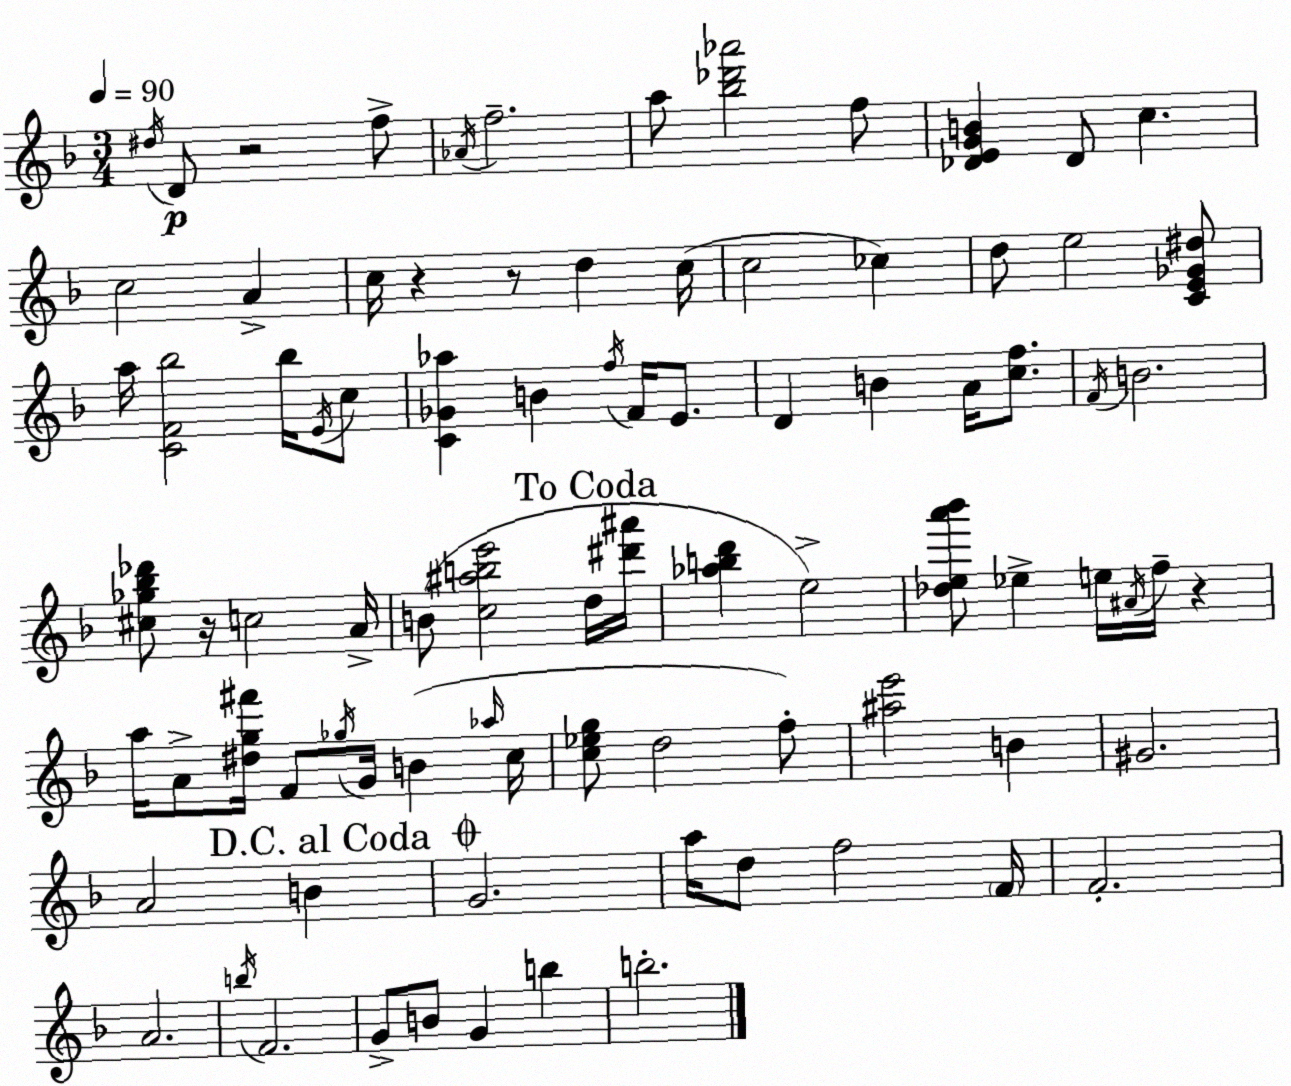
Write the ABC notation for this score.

X:1
T:
M:3/4
L:1/8
Q:1/4=90
K:Dm
{/^d/2} !p!=D z4 !accent!f | {/_A/2} !tenuto!f6 | a [b_d'_a']4 f | [_DEG=B]2 _D c3 |
c4 !accent!A2 | c/2 z2 z d2 (c/2 | c4 _c2) | d e4 [CE_G^d] |
a/2 [CFb]4 b/2 {/E/2} c | [C_G_a]2 =B2 {/f/2} F/2 E3/2 | D2 =B2 A/2 [cf]3/2 | {/F/2} =B6 |
[^c_gb_d'] z/2 =c4 !accent!A/2 | (=B [c^a=be']4 d/2 [^d'^a']/2 "^To Coda"| [_a=bd']2 !accent!e4) | [_dea'b'] !accent!_e2 =e/2 {/^A/2} !tenuto!f/2 z2 |
a/2 !accent!A [^dg^f']/2 =F {/_g/2} =G/2 (=B2 {_a/2} c/2 | [c_eg] d4 .f) | [^ae']4 =B2 | ^G6 |
A4 =B2 "^D.C. al Coda"| !coda!G6 | a/2 d f4 F/2 | .F6 |
A6 | {/=b/2} F6 | !accent!G =B G2 =b2 | .=b6 |]